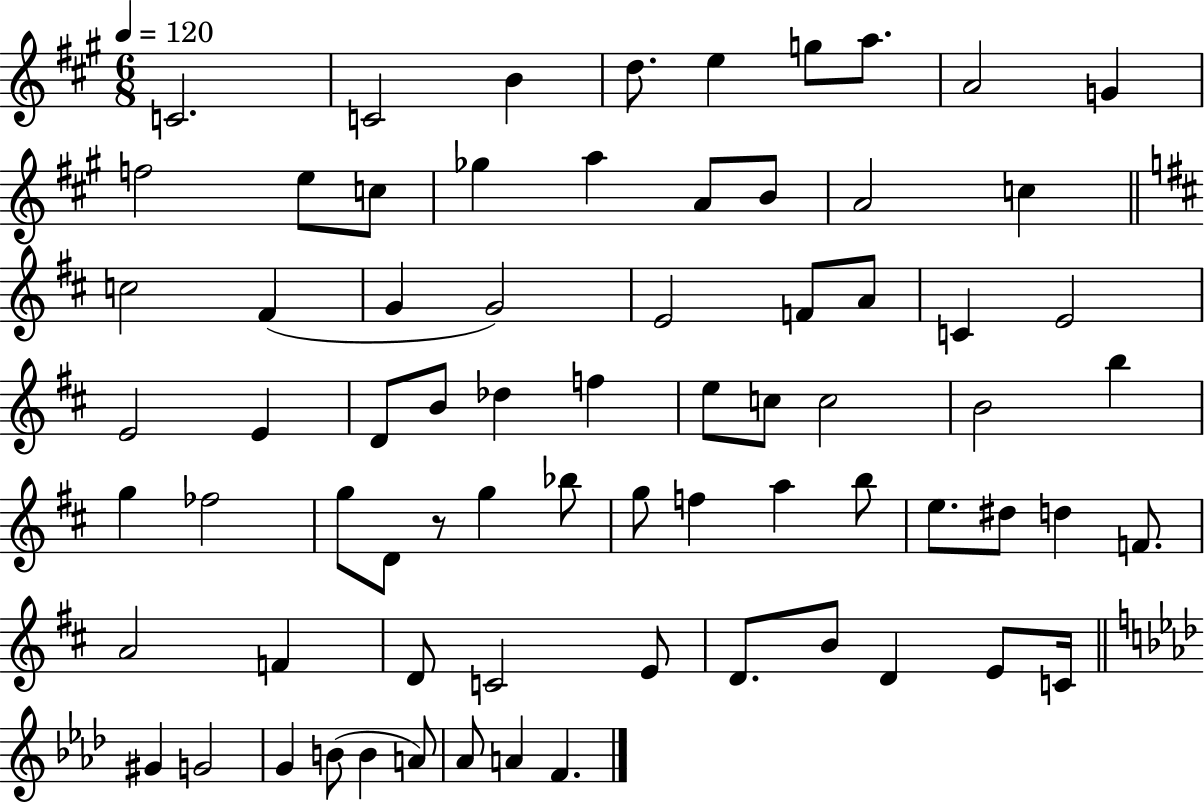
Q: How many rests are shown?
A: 1